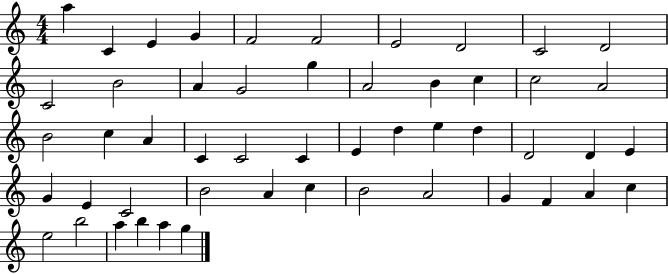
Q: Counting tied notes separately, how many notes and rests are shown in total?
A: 51